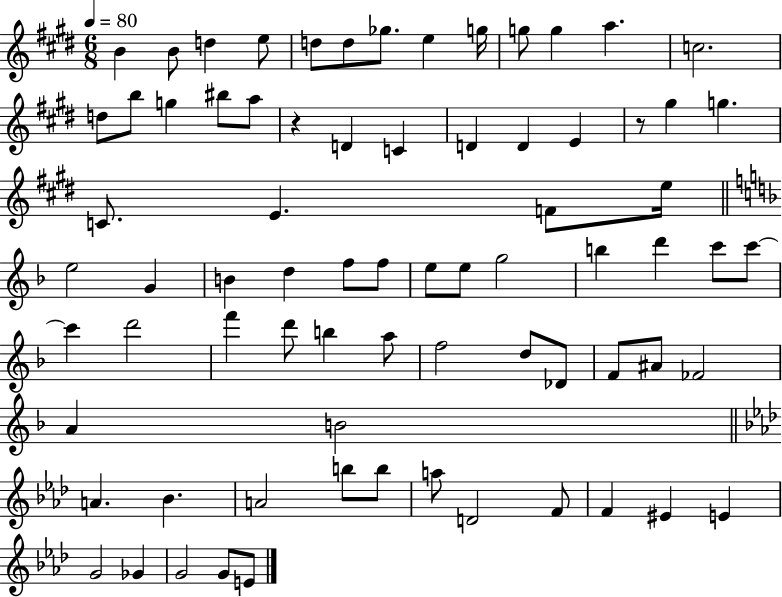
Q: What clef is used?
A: treble